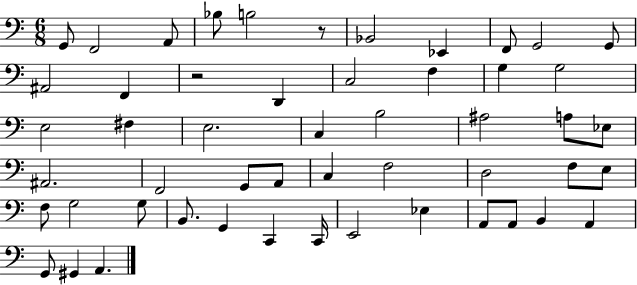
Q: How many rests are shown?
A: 2